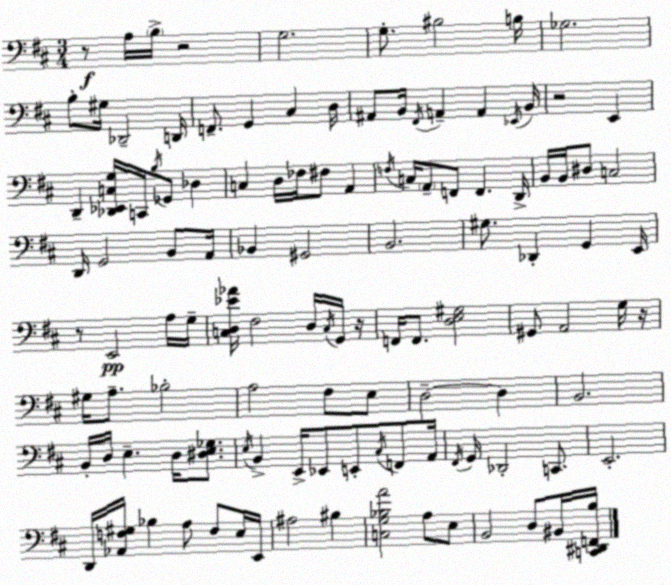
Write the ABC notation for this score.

X:1
T:
M:3/4
L:1/8
K:D clef=bass
!f!z A,/2 !accent!B,/2 z4 | G,6 | .G,3/2 ^B,4 =B,/2 | _G,6 |
.B, ^G,/2 !tenuto!_D,,4 =D,,/2 | !tenuto!=F,,3/2 G,,2 C,2 D,/2 | ^A,, B,,/2 {/F,,/2} !tenuto!=A,,2 =A,,2 {/_E,,/2} B,,/2 | z4 E,,2 |
!tenuto!D,,2 [_D,,_E,,=C,G,]/2 =C,,/2 {/B,/2} _G,, _D,2 | =C,2 D,/2 _F,/2 ^F, A,,2 | {/=F,/2} =C,/2 !tenuto!A,, =F,, =F,,3 !accent!D,,/2 | B,,/2 B,,/2 ^D, =C,4 |
D,,/2 G,,4 B,, A,,/2 | _B,,2 ^G,,4 | B,,6 | ^G,3/2 ._D,,2 =G,,2 E,,/2 |
z !pp!E,,4 A,/2 !tenuto!G,/2 | [=C,D,_E_A]/2 F,4 D,/2 {/=C,/2} G,,/2 z/2 | =F,,/2 =F,,3/2 [D,E,^G,]4 | ^G,, A,,4 =G,/2 z/2 |
^G,/2 !tenuto!A,3/2 ._B,4 | A,4 F, E, | !tenuto!D,4- D,2 | B,,6 |
.B,,/2 D,/2 !tenuto!E,3 D,/2 [^D,E,_G,]3/2 | {/E,/2} !accent!B,,2 !accent!E,,/2 _E,, .=E,, {/C,/2} =F,, A,,/2 | {/F,,/2} G,,/2 ._D,,4 =C,,3/2 | .E,,6 |
D,,/2 [_A,,=F,^G,]/2 _B,2 =A, =F, E,/2 E,,/2 | ^A,4 ^B,2 | [=C,G,_B,A]4 A, E, | B,,4 D, ^B,,/2 [=C,,^D,,=F,,=B,]/2 |]